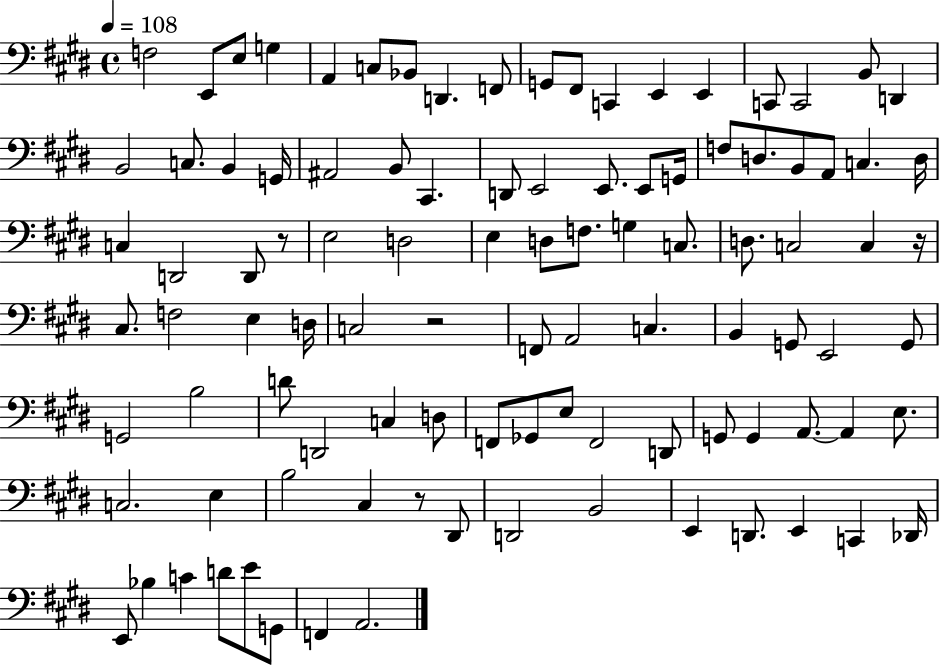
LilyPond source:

{
  \clef bass
  \time 4/4
  \defaultTimeSignature
  \key e \major
  \tempo 4 = 108
  f2 e,8 e8 g4 | a,4 c8 bes,8 d,4. f,8 | g,8 fis,8 c,4 e,4 e,4 | c,8 c,2 b,8 d,4 | \break b,2 c8. b,4 g,16 | ais,2 b,8 cis,4. | d,8 e,2 e,8. e,8 g,16 | f8 d8. b,8 a,8 c4. d16 | \break c4 d,2 d,8 r8 | e2 d2 | e4 d8 f8. g4 c8. | d8. c2 c4 r16 | \break cis8. f2 e4 d16 | c2 r2 | f,8 a,2 c4. | b,4 g,8 e,2 g,8 | \break g,2 b2 | d'8 d,2 c4 d8 | f,8 ges,8 e8 f,2 d,8 | g,8 g,4 a,8.~ a,4 e8. | \break c2. e4 | b2 cis4 r8 dis,8 | d,2 b,2 | e,4 d,8. e,4 c,4 des,16 | \break e,8 bes4 c'4 d'8 e'8 g,8 | f,4 a,2. | \bar "|."
}